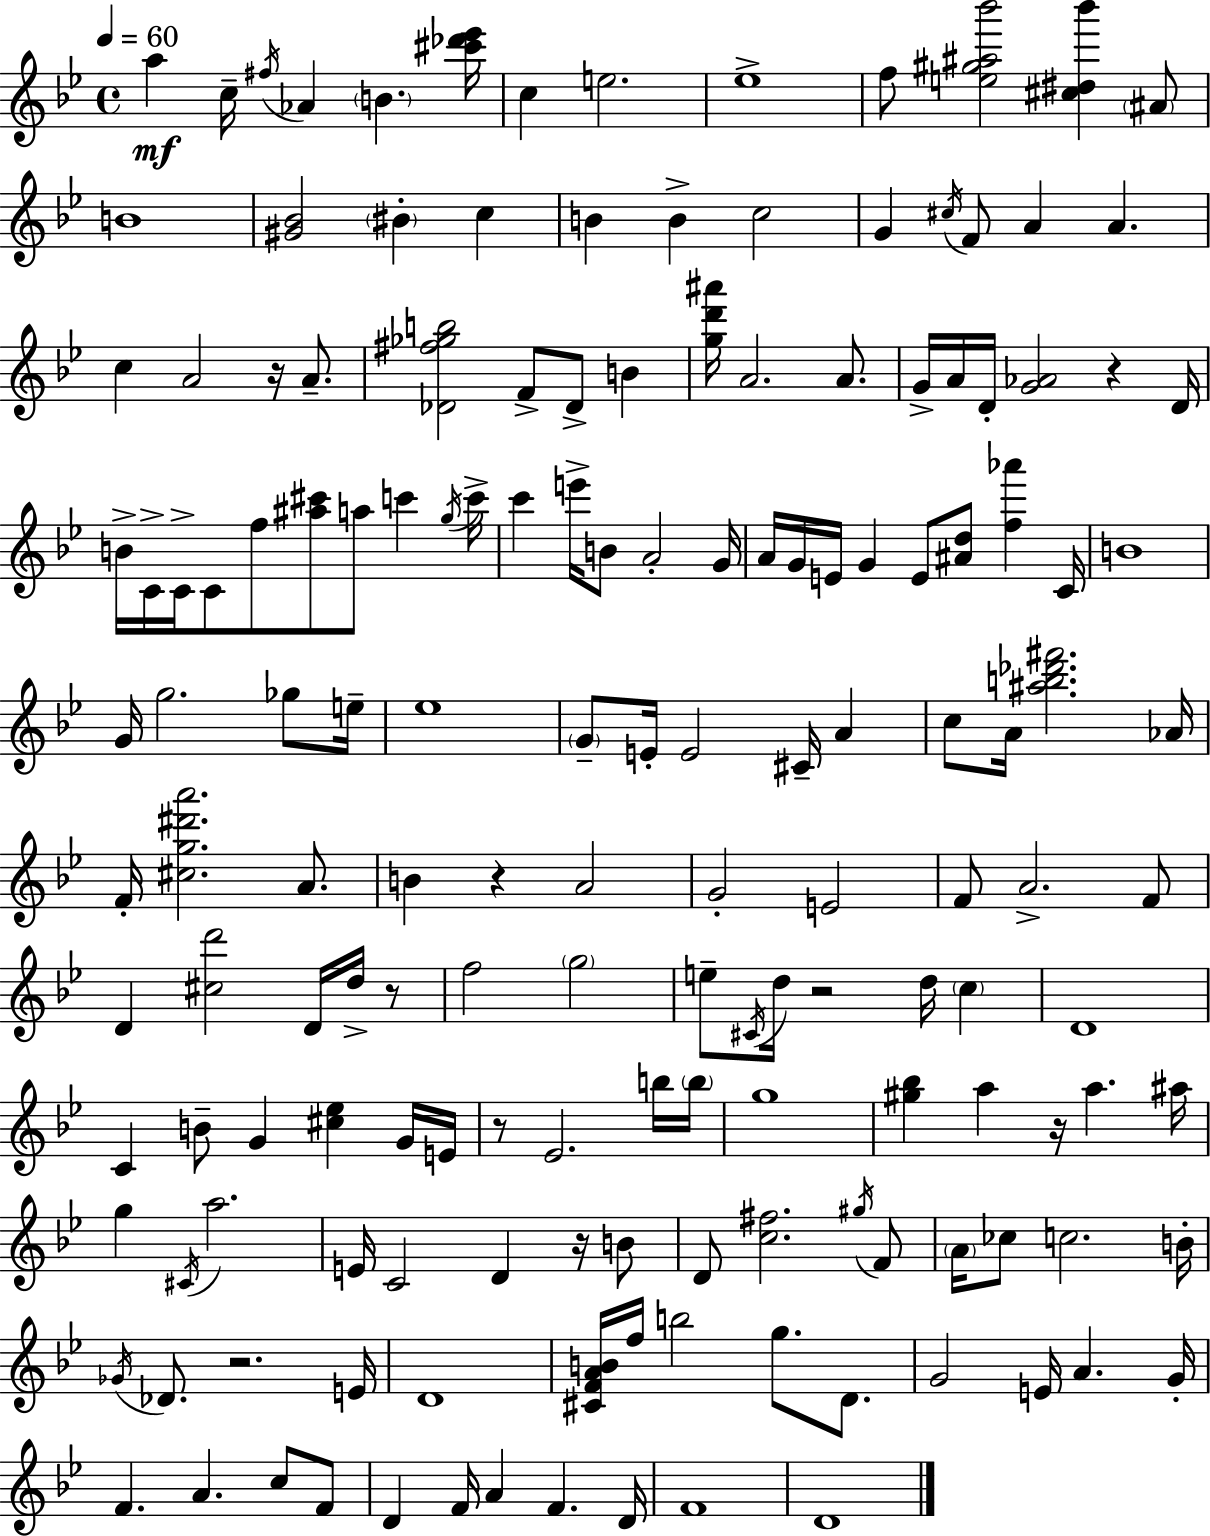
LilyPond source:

{
  \clef treble
  \time 4/4
  \defaultTimeSignature
  \key bes \major
  \tempo 4 = 60
  a''4\mf c''16-- \acciaccatura { fis''16 } aes'4 \parenthesize b'4. <cis''' des''' ees'''>16 | c''4 e''2. | ees''1-> | f''8 <e'' gis'' ais'' bes'''>2 <cis'' dis'' bes'''>4 \parenthesize ais'8 | \break b'1 | <gis' bes'>2 \parenthesize bis'4-. c''4 | b'4 b'4-> c''2 | g'4 \acciaccatura { cis''16 } f'8 a'4 a'4. | \break c''4 a'2 r16 a'8.-- | <des' fis'' ges'' b''>2 f'8-> des'8-> b'4 | <g'' d''' ais'''>16 a'2. a'8. | g'16-> a'16 d'16-. <g' aes'>2 r4 d'16 | \break b'16-> c'16-> c'16-> c'8 f''8 <ais'' cis'''>8 a''8 c'''4 \acciaccatura { g''16 } c'''16-> | c'''4 e'''16-> b'8 a'2-. g'16 | a'16 g'16 e'16 g'4 e'8 <ais' d''>8 <f'' aes'''>4 c'16 | b'1 | \break g'16 g''2. ges''8 e''16-- | ees''1 | \parenthesize g'8-- e'16-. e'2 cis'16-- a'4 | c''8 a'16 <ais'' b'' des''' fis'''>2. aes'16 | \break f'16-. <cis'' g'' dis''' a'''>2. a'8. | b'4 r4 a'2 | g'2-. e'2 | f'8 a'2.-> f'8 | \break d'4 <cis'' d'''>2 d'16 d''16-> r8 | f''2 \parenthesize g''2 | e''8-- \acciaccatura { cis'16 } d''16 r2 d''16 \parenthesize c''4 | d'1 | \break c'4 b'8-- g'4 <cis'' ees''>4 g'16 e'16 | r8 ees'2. b''16 \parenthesize b''16 | g''1 | <gis'' bes''>4 a''4 r16 a''4. ais''16 | \break g''4 \acciaccatura { cis'16 } a''2. | e'16 c'2 d'4 r16 b'8 | d'8 <c'' fis''>2. \acciaccatura { gis''16 } f'8 | \parenthesize a'16 ces''8 c''2. b'16-. | \break \acciaccatura { ges'16 } des'8. r2. e'16 | d'1 | <cis' f' a' b'>16 f''16 b''2 g''8. d'8. | g'2 e'16 a'4. g'16-. | \break f'4. a'4. c''8 f'8 | d'4 f'16 a'4 f'4. d'16 | f'1 | d'1 | \break \bar "|."
}